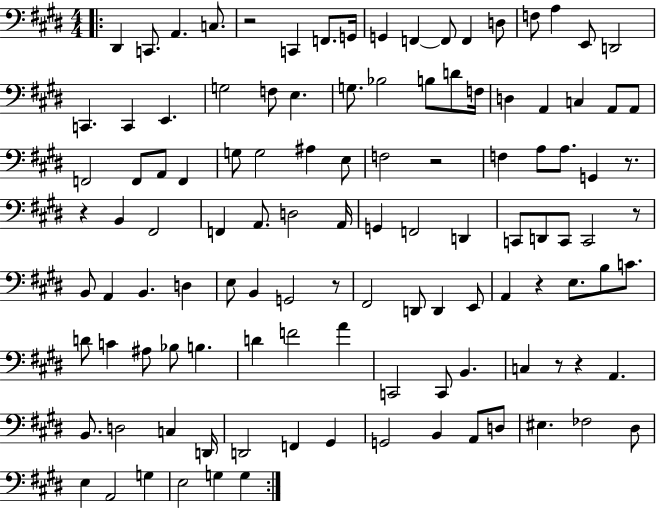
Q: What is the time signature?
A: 4/4